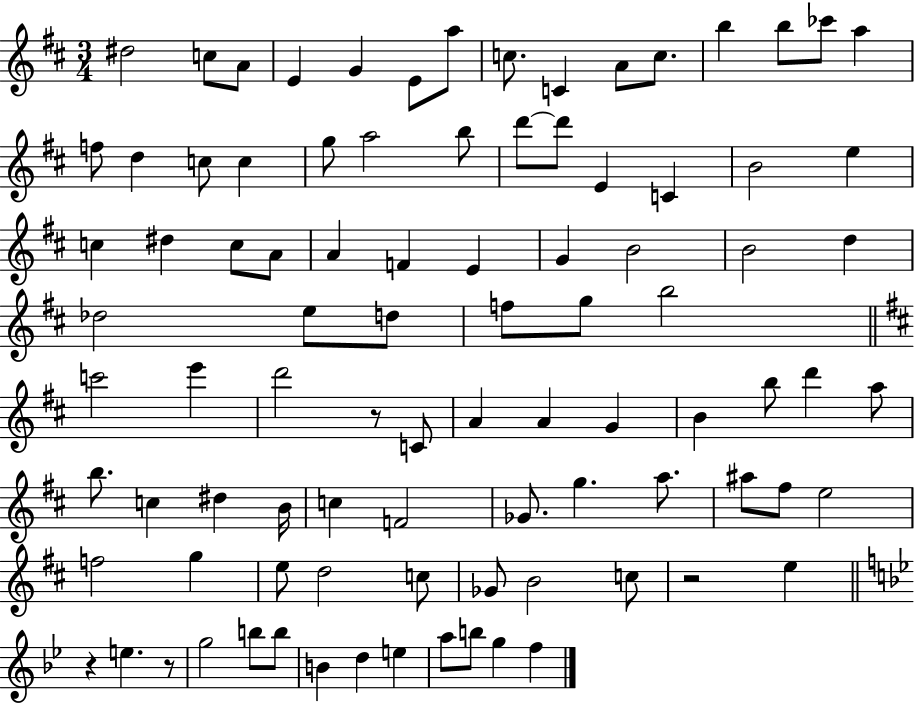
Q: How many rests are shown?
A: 4